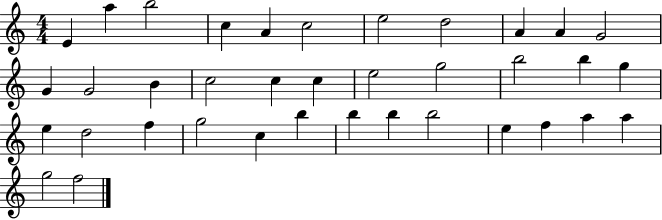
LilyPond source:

{
  \clef treble
  \numericTimeSignature
  \time 4/4
  \key c \major
  e'4 a''4 b''2 | c''4 a'4 c''2 | e''2 d''2 | a'4 a'4 g'2 | \break g'4 g'2 b'4 | c''2 c''4 c''4 | e''2 g''2 | b''2 b''4 g''4 | \break e''4 d''2 f''4 | g''2 c''4 b''4 | b''4 b''4 b''2 | e''4 f''4 a''4 a''4 | \break g''2 f''2 | \bar "|."
}